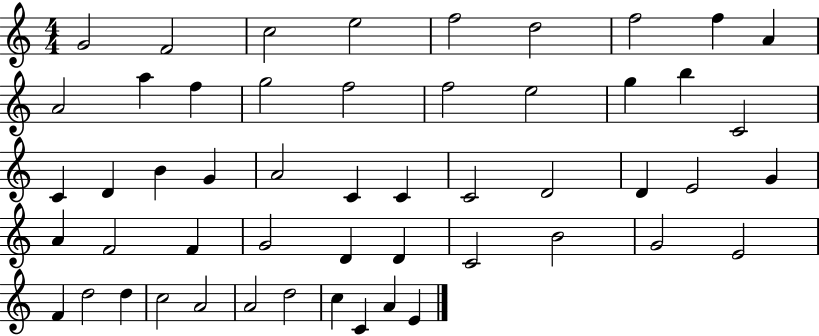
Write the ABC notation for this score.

X:1
T:
M:4/4
L:1/8
K:C
G4 F4 | c4 e4 | f4 d4 | f4 f2 A2 |
A4 a2 f2 | g4 f4 | f4 e4 | g2 b2 C4 |
C2 D2 B2 G2 | A4 C2 C2 | C4 D4 | D2 E4 G2 |
A2 F4 F2 | G4 D2 D2 | C4 B4 | G4 E4 |
F2 d4 d2 | c4 A4 | A4 d4 | c2 C2 A2 E2 |]